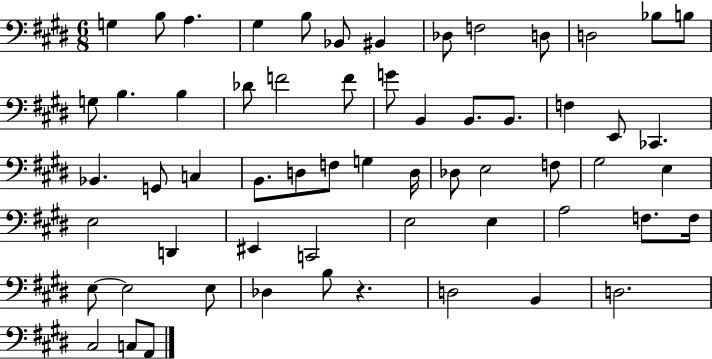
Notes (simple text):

G3/q B3/e A3/q. G#3/q B3/e Bb2/e B#2/q Db3/e F3/h D3/e D3/h Bb3/e B3/e G3/e B3/q. B3/q Db4/e F4/h F4/e G4/e B2/q B2/e. B2/e. F3/q E2/e Cb2/q. Bb2/q. G2/e C3/q B2/e. D3/e F3/e G3/q D3/s Db3/e E3/h F3/e G#3/h E3/q E3/h D2/q E#2/q C2/h E3/h E3/q A3/h F3/e. F3/s E3/e E3/h E3/e Db3/q B3/e R/q. D3/h B2/q D3/h. C#3/h C3/e A2/e